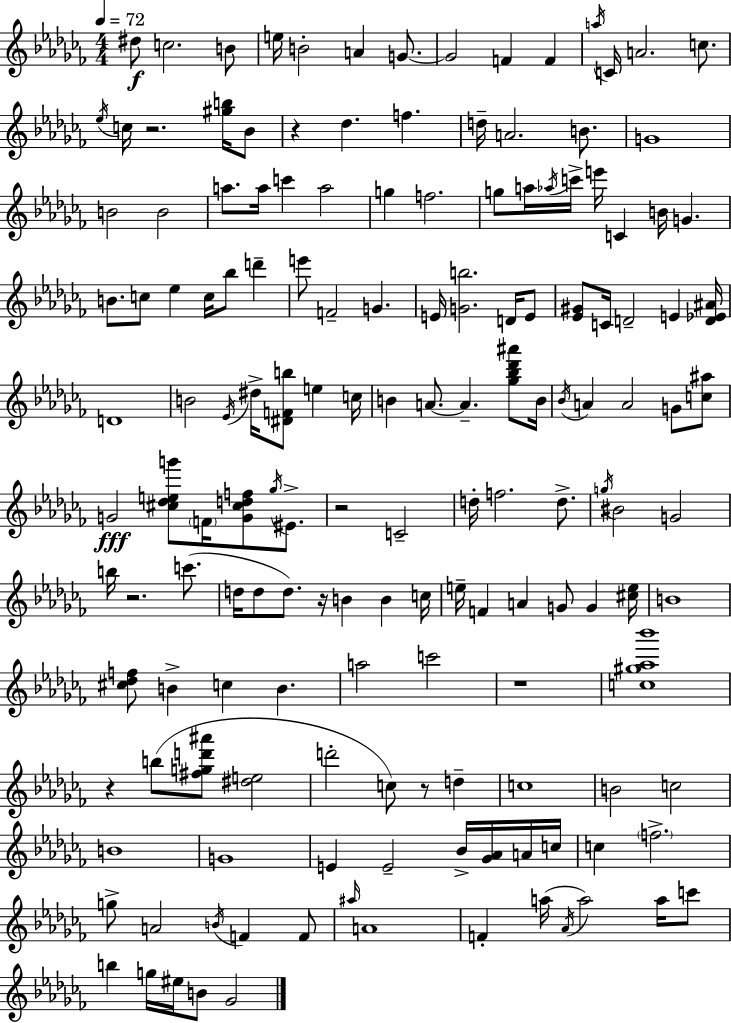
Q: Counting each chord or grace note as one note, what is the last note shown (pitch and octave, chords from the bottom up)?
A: Gb4